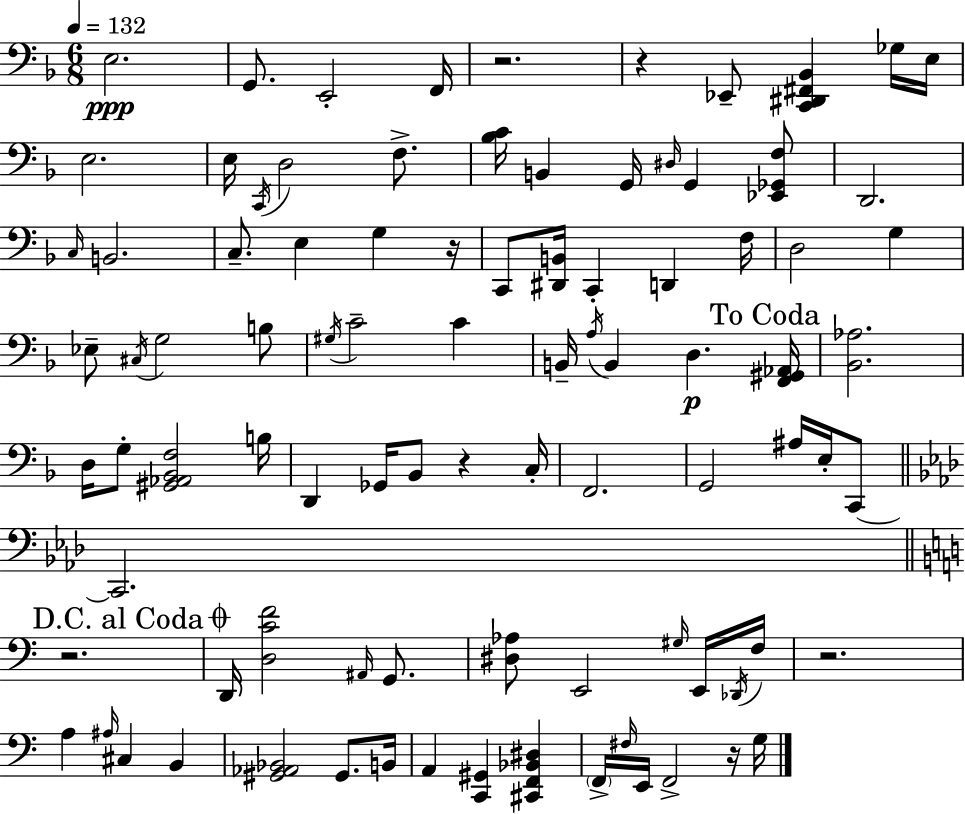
E3/h. G2/e. E2/h F2/s R/h. R/q Eb2/e [C2,D#2,F#2,Bb2]/q Gb3/s E3/s E3/h. E3/s {C2/s} D3/h F3/e. [Bb3,C4]/s B2/q G2/s {D#3/s} G2/q [Eb2,Gb2,F3]/e D2/h. {C3/s} B2/h. C3/e. E3/q G3/q R/s C2/e [D#2,B2]/s C2/q D2/q F3/s D3/h G3/q Eb3/e {C#3/s} G3/h B3/e {G#3/s} C4/h C4/q B2/s {A3/s} B2/q D3/q. [F2,G#2,Ab2]/s [Bb2,Ab3]/h. D3/s G3/e [G#2,Ab2,Bb2,F3]/h B3/s D2/q Gb2/s Bb2/e R/q C3/s F2/h. G2/h A#3/s E3/s C2/e C2/h. R/h. D2/s [D3,C4,F4]/h {A#2/s} G2/e. [D#3,Ab3]/e E2/h {G#3/s} E2/s {Db2/s} F3/s R/h. A3/q {A#3/s} C#3/q B2/q [G#2,Ab2,Bb2]/h G#2/e. B2/s A2/q [C2,G#2]/q [C#2,F2,Bb2,D#3]/q F2/s {F#3/s} E2/s F2/h R/s G3/s